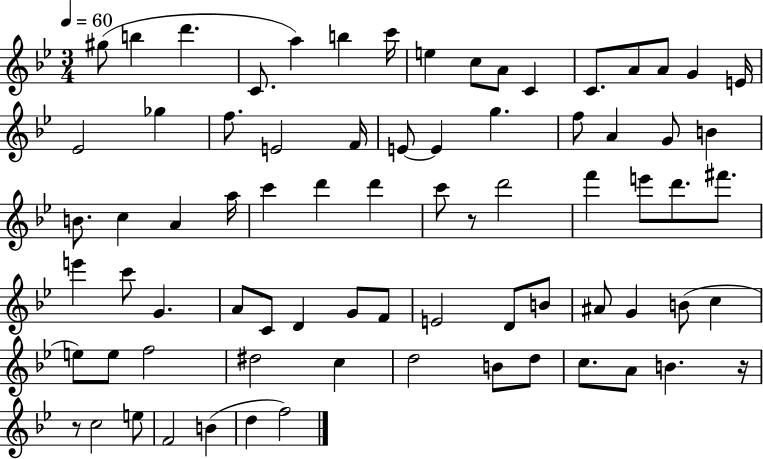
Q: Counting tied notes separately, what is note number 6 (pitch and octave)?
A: B5